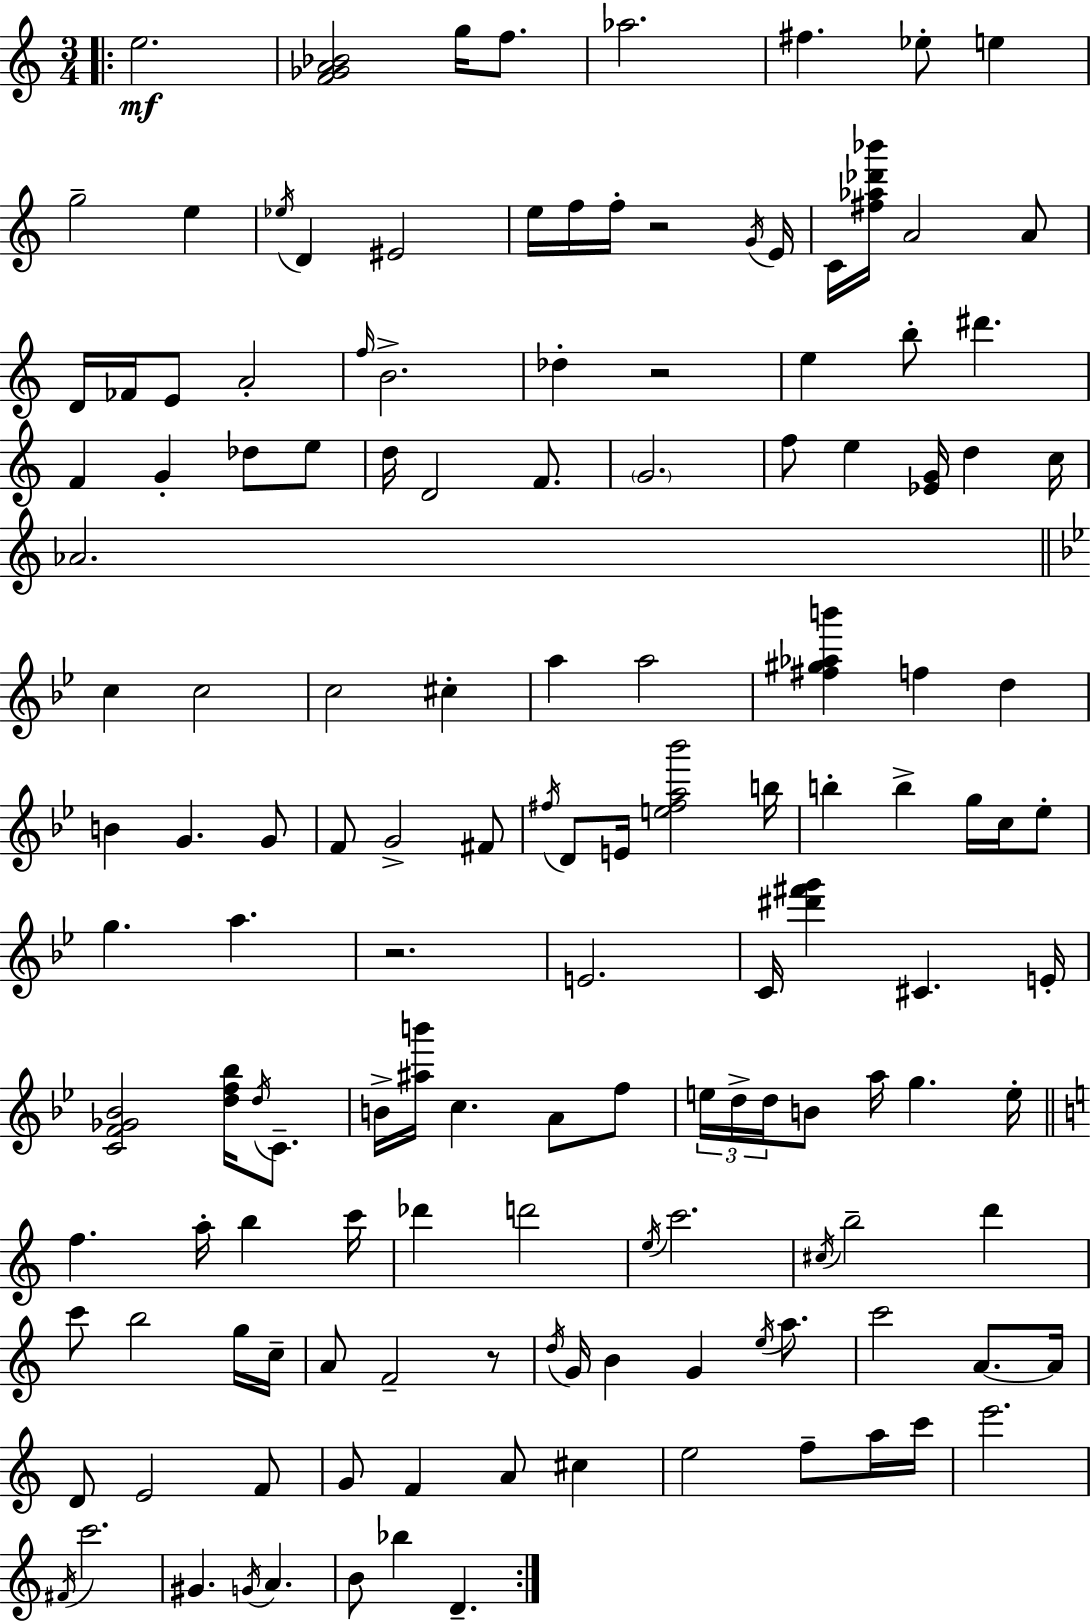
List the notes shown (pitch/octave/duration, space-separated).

E5/h. [F4,Gb4,A4,Bb4]/h G5/s F5/e. Ab5/h. F#5/q. Eb5/e E5/q G5/h E5/q {Eb5/s} D4/q E#4/h E5/s F5/s F5/s R/h {G4/s} E4/s C4/s [F#5,Ab5,Db6,Bb6]/s A4/h A4/e D4/s Fb4/s E4/e A4/h {F5/s} B4/h. Db5/q R/h E5/q B5/e D#6/q. F4/q G4/q Db5/e E5/e D5/s D4/h F4/e. G4/h. F5/e E5/q [Eb4,G4]/s D5/q C5/s Ab4/h. C5/q C5/h C5/h C#5/q A5/q A5/h [F#5,G#5,Ab5,B6]/q F5/q D5/q B4/q G4/q. G4/e F4/e G4/h F#4/e {F#5/s} D4/e E4/s [E5,F#5,A5,Bb6]/h B5/s B5/q B5/q G5/s C5/s Eb5/e G5/q. A5/q. R/h. E4/h. C4/s [D#6,F#6,G6]/q C#4/q. E4/s [C4,F4,Gb4,Bb4]/h [D5,F5,Bb5]/s {D5/s} C4/e. B4/s [A#5,B6]/s C5/q. A4/e F5/e 3(E5/s D5/s D5/s) B4/e A5/s G5/q. E5/s F5/q. A5/s B5/q C6/s Db6/q D6/h {E5/s} C6/h. {C#5/s} B5/h D6/q C6/e B5/h G5/s C5/s A4/e F4/h R/e {D5/s} G4/s B4/q G4/q {E5/s} A5/e. C6/h A4/e. A4/s D4/e E4/h F4/e G4/e F4/q A4/e C#5/q E5/h F5/e A5/s C6/s E6/h. {F#4/s} C6/h. G#4/q. {G4/s} A4/q. B4/e Bb5/q D4/q.